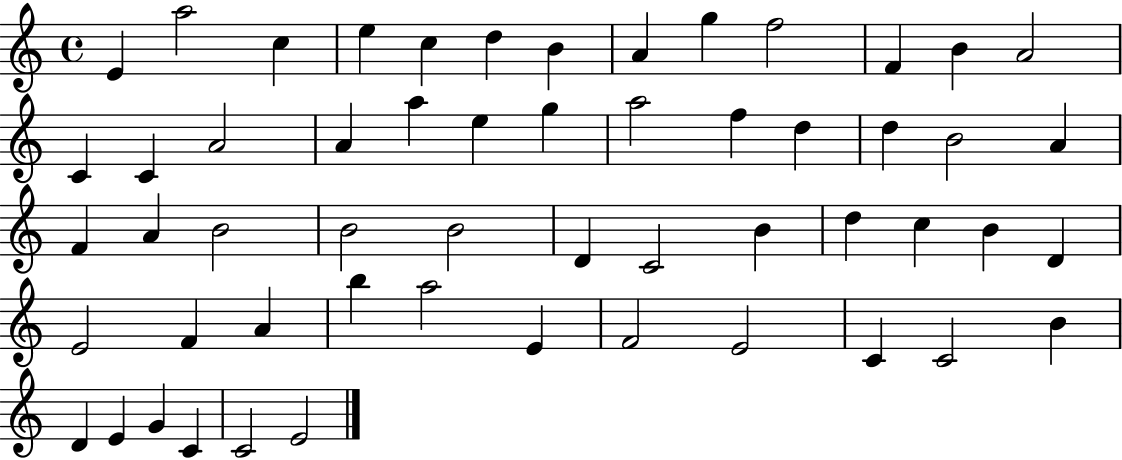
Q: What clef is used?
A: treble